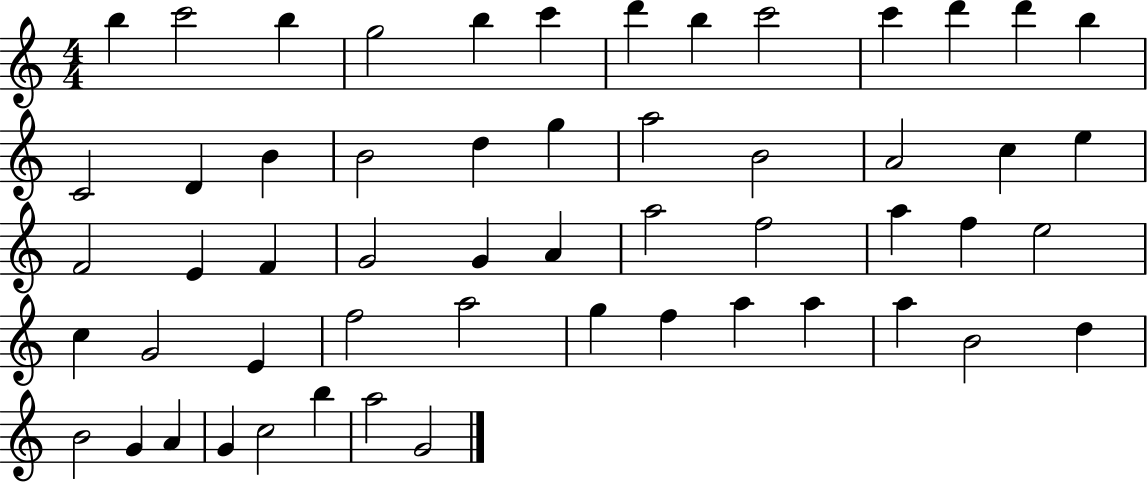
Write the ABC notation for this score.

X:1
T:
M:4/4
L:1/8
K:C
b2 c'4 b2 | g4 b2 c'2 | d'2 b2 c'4 | c'2 d'2 d'2 b2 |
C4 D2 B2 | B4 d2 g2 | a4 B4 | A4 c2 e2 |
F4 E2 F2 | G4 G2 A2 | a4 f4 | a2 f2 e4 |
c2 G4 E2 | f4 a4 | g2 f2 a2 a2 | a2 B4 d2 |
B4 G2 A2 | G2 c4 b2 | a4 G4 |]